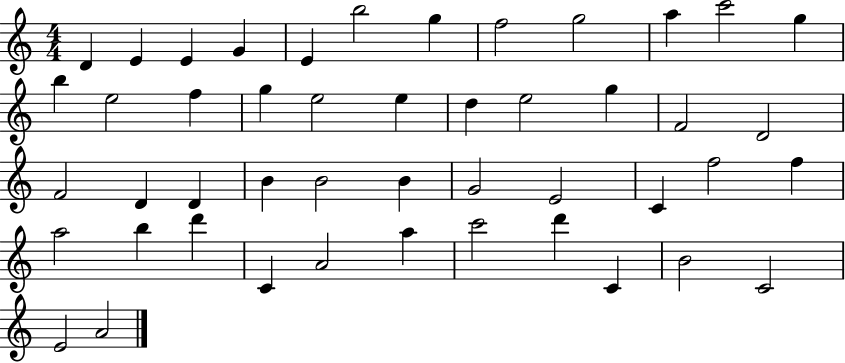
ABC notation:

X:1
T:
M:4/4
L:1/8
K:C
D2 E2 E2 G2 | E2 b4 g2 | f4 g4 | a2 c'4 g2 |
b2 e4 f2 | g2 e4 e2 | d2 e4 g2 | F4 D4 |
F4 D2 D2 | B2 B4 B2 | G4 E4 | C2 f4 f2 |
a4 b2 d'2 | C2 A4 a2 | c'4 d'2 C2 | B4 C4 |
E4 A4 |]